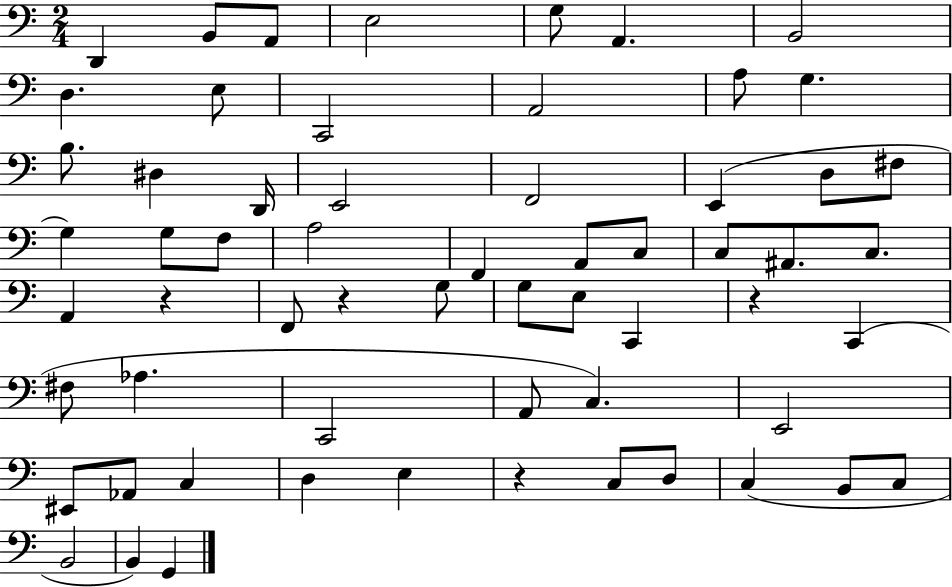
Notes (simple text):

D2/q B2/e A2/e E3/h G3/e A2/q. B2/h D3/q. E3/e C2/h A2/h A3/e G3/q. B3/e. D#3/q D2/s E2/h F2/h E2/q D3/e F#3/e G3/q G3/e F3/e A3/h F2/q A2/e C3/e C3/e A#2/e. C3/e. A2/q R/q F2/e R/q G3/e G3/e E3/e C2/q R/q C2/q F#3/e Ab3/q. C2/h A2/e C3/q. E2/h E#2/e Ab2/e C3/q D3/q E3/q R/q C3/e D3/e C3/q B2/e C3/e B2/h B2/q G2/q